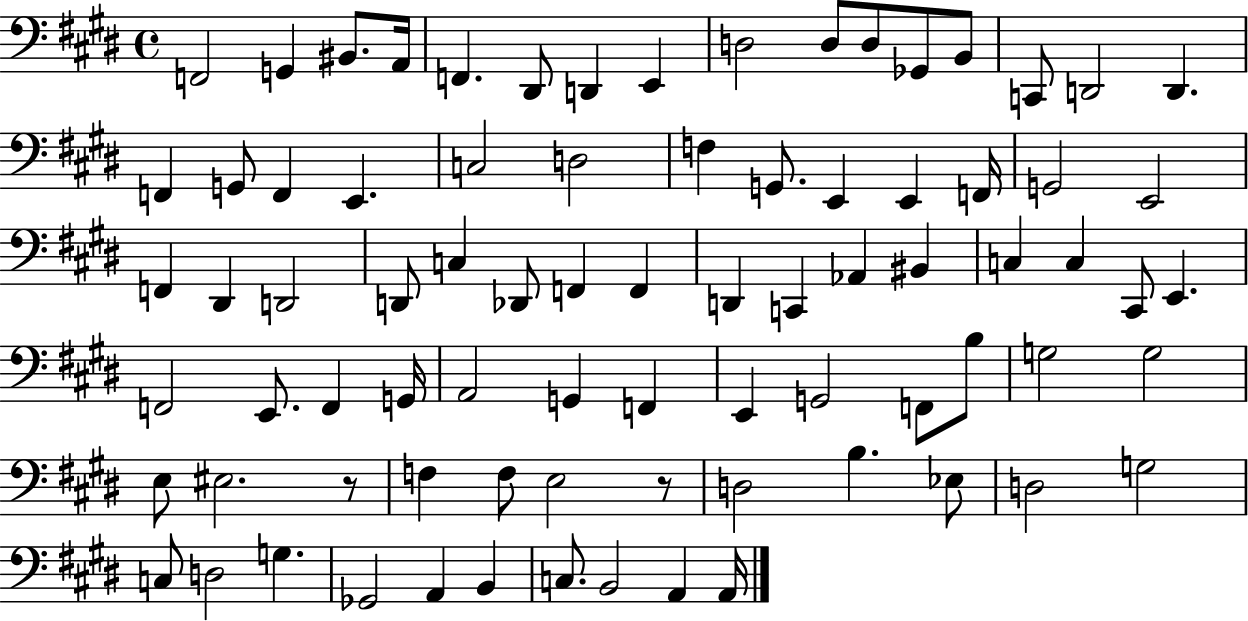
{
  \clef bass
  \time 4/4
  \defaultTimeSignature
  \key e \major
  f,2 g,4 bis,8. a,16 | f,4. dis,8 d,4 e,4 | d2 d8 d8 ges,8 b,8 | c,8 d,2 d,4. | \break f,4 g,8 f,4 e,4. | c2 d2 | f4 g,8. e,4 e,4 f,16 | g,2 e,2 | \break f,4 dis,4 d,2 | d,8 c4 des,8 f,4 f,4 | d,4 c,4 aes,4 bis,4 | c4 c4 cis,8 e,4. | \break f,2 e,8. f,4 g,16 | a,2 g,4 f,4 | e,4 g,2 f,8 b8 | g2 g2 | \break e8 eis2. r8 | f4 f8 e2 r8 | d2 b4. ees8 | d2 g2 | \break c8 d2 g4. | ges,2 a,4 b,4 | c8. b,2 a,4 a,16 | \bar "|."
}